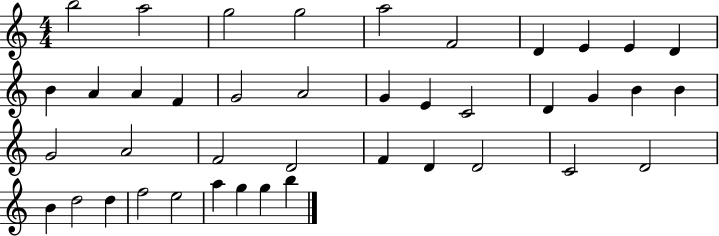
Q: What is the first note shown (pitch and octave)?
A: B5